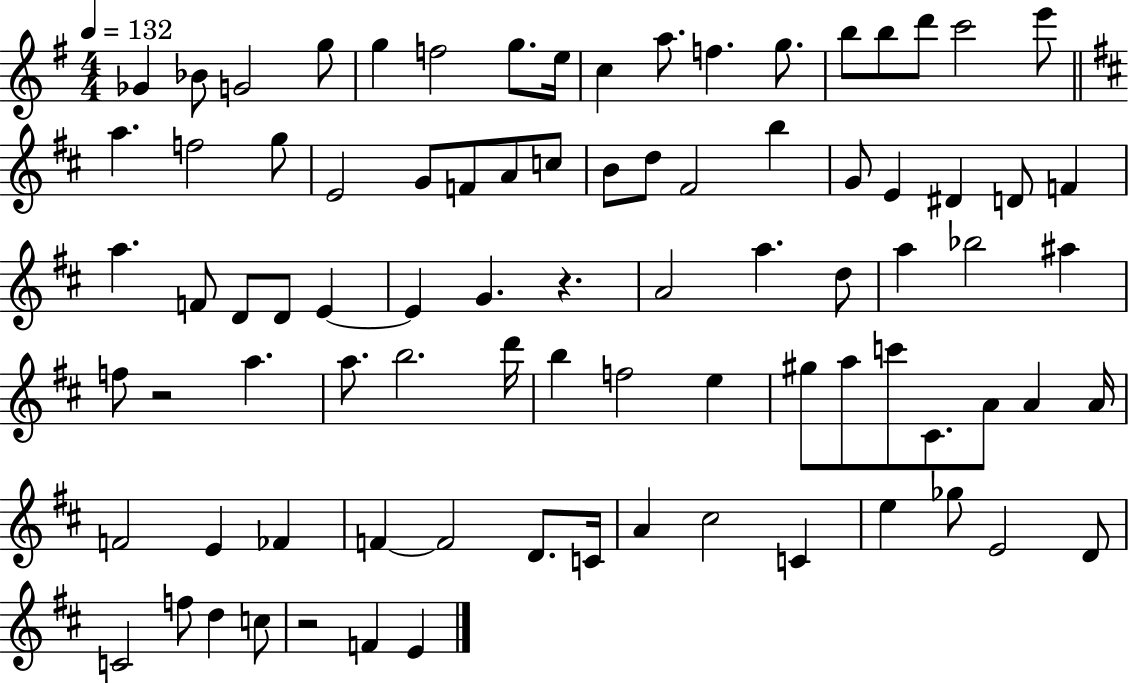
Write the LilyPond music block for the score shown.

{
  \clef treble
  \numericTimeSignature
  \time 4/4
  \key g \major
  \tempo 4 = 132
  ges'4 bes'8 g'2 g''8 | g''4 f''2 g''8. e''16 | c''4 a''8. f''4. g''8. | b''8 b''8 d'''8 c'''2 e'''8 | \break \bar "||" \break \key d \major a''4. f''2 g''8 | e'2 g'8 f'8 a'8 c''8 | b'8 d''8 fis'2 b''4 | g'8 e'4 dis'4 d'8 f'4 | \break a''4. f'8 d'8 d'8 e'4~ | e'4 g'4. r4. | a'2 a''4. d''8 | a''4 bes''2 ais''4 | \break f''8 r2 a''4. | a''8. b''2. d'''16 | b''4 f''2 e''4 | gis''8 a''8 c'''8 cis'8. a'8 a'4 a'16 | \break f'2 e'4 fes'4 | f'4~ f'2 d'8. c'16 | a'4 cis''2 c'4 | e''4 ges''8 e'2 d'8 | \break c'2 f''8 d''4 c''8 | r2 f'4 e'4 | \bar "|."
}